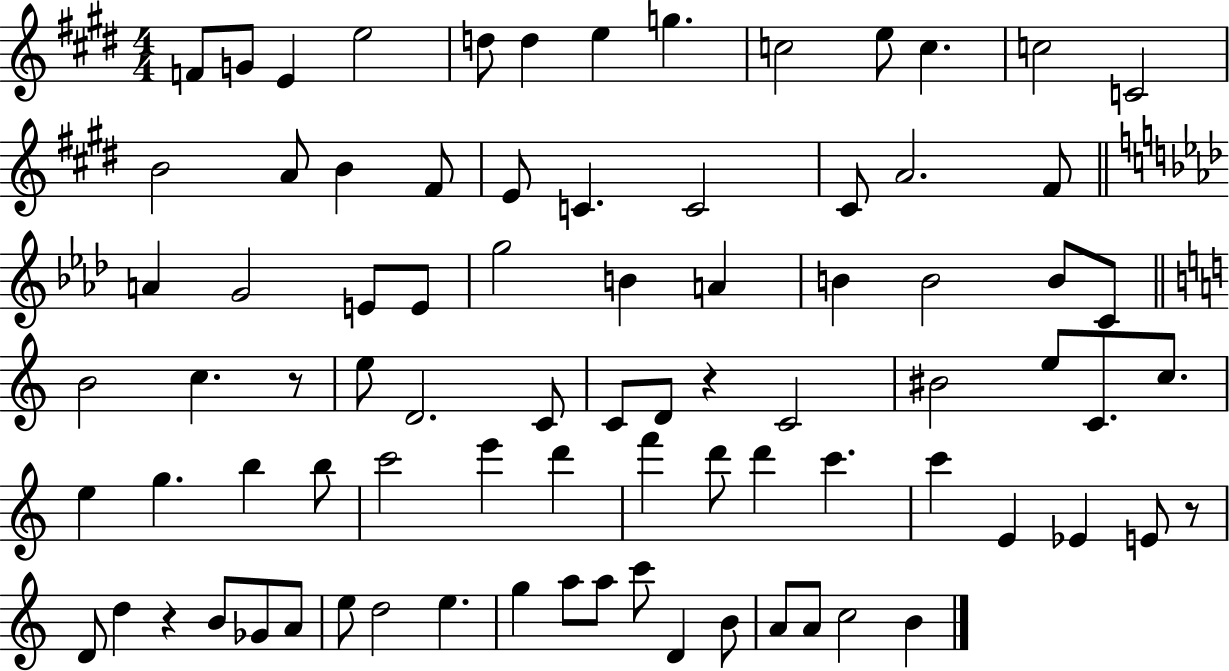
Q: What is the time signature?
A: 4/4